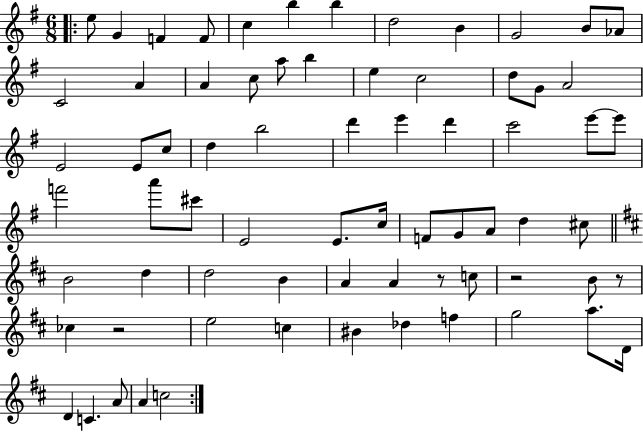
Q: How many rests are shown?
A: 4